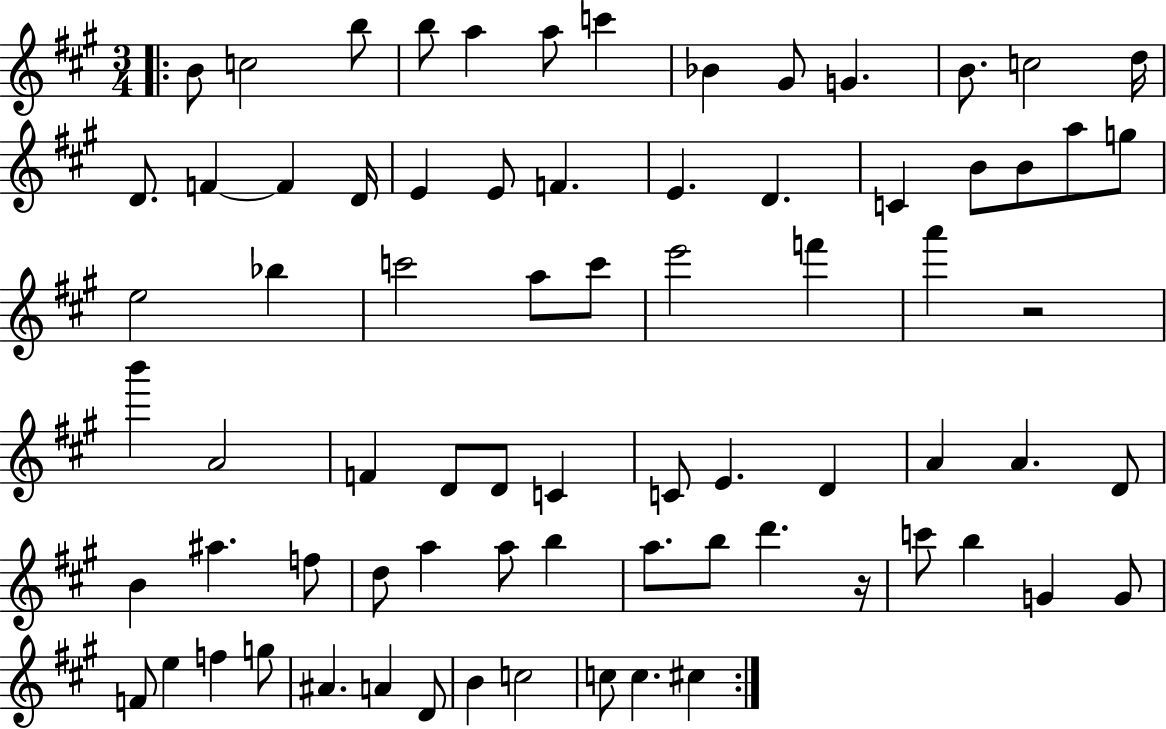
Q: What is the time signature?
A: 3/4